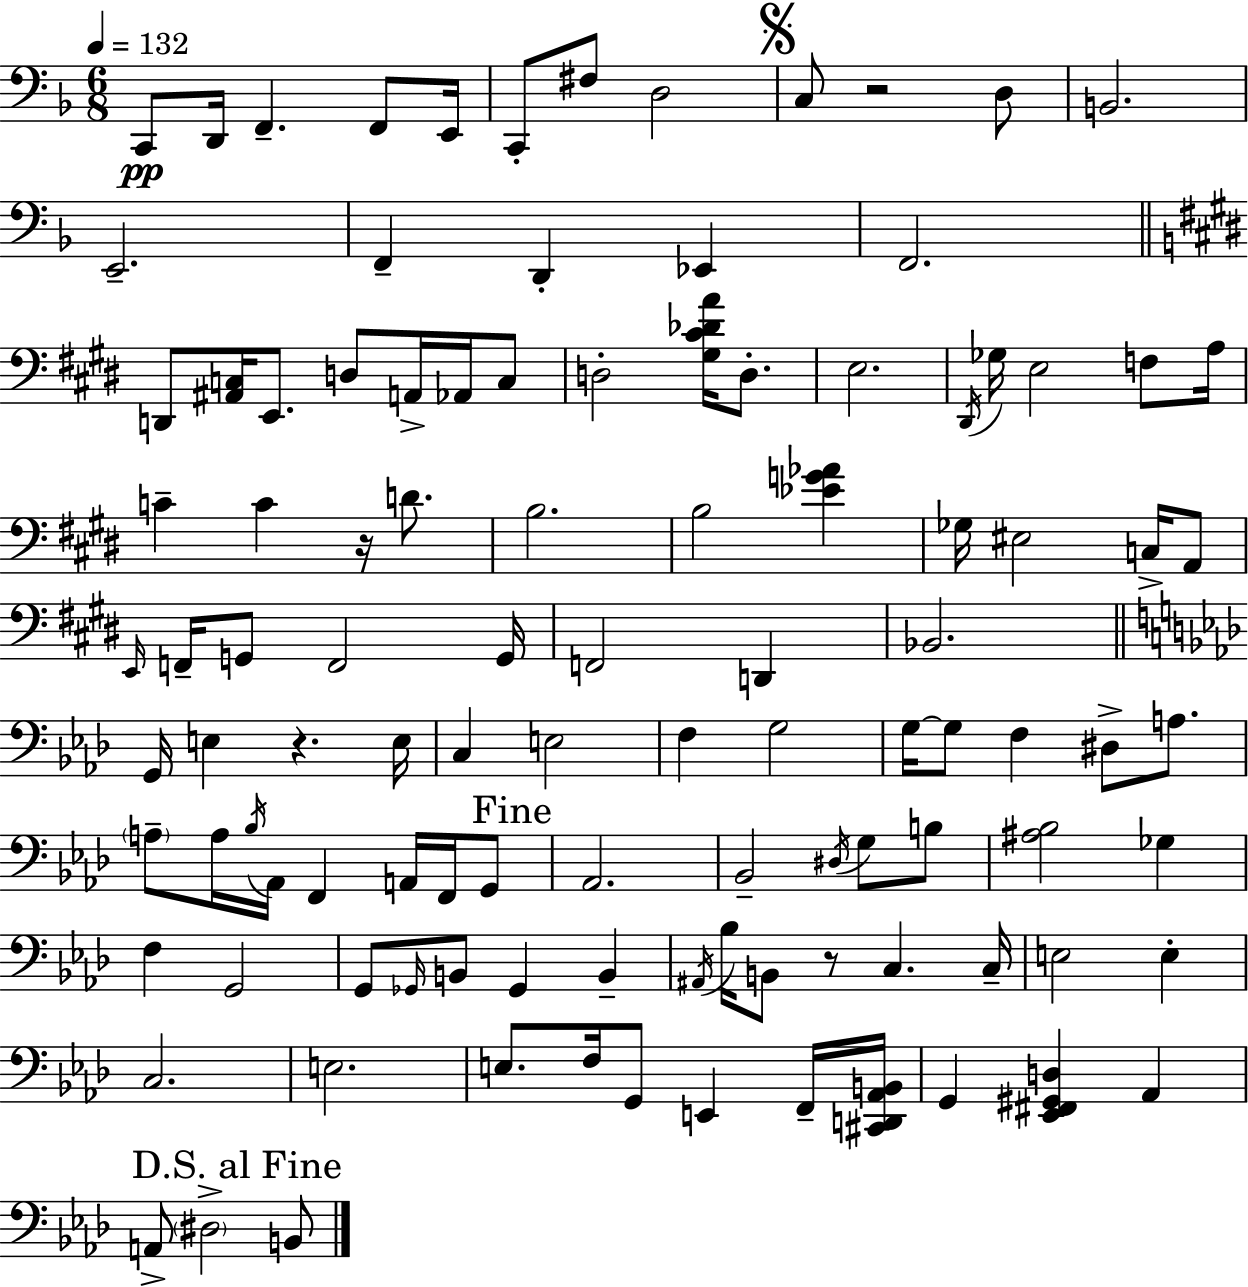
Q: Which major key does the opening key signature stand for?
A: F major